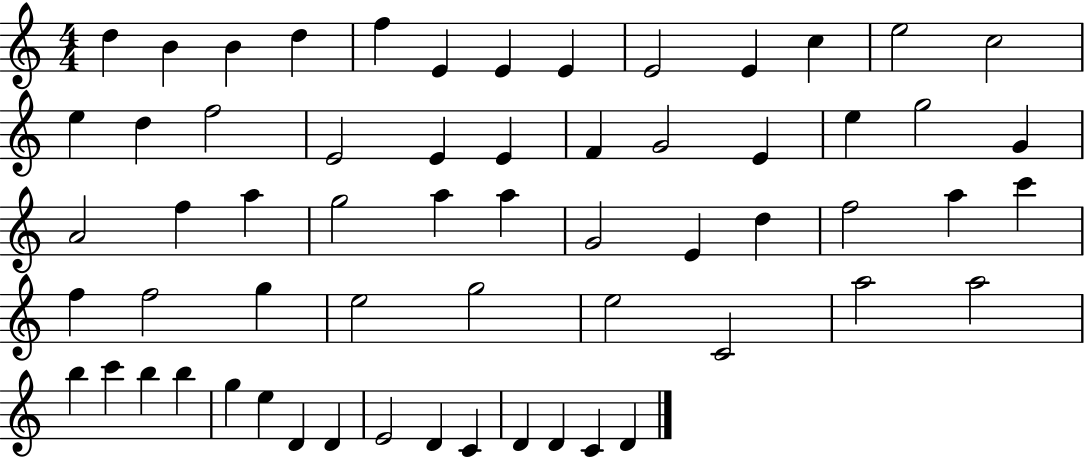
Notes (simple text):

D5/q B4/q B4/q D5/q F5/q E4/q E4/q E4/q E4/h E4/q C5/q E5/h C5/h E5/q D5/q F5/h E4/h E4/q E4/q F4/q G4/h E4/q E5/q G5/h G4/q A4/h F5/q A5/q G5/h A5/q A5/q G4/h E4/q D5/q F5/h A5/q C6/q F5/q F5/h G5/q E5/h G5/h E5/h C4/h A5/h A5/h B5/q C6/q B5/q B5/q G5/q E5/q D4/q D4/q E4/h D4/q C4/q D4/q D4/q C4/q D4/q